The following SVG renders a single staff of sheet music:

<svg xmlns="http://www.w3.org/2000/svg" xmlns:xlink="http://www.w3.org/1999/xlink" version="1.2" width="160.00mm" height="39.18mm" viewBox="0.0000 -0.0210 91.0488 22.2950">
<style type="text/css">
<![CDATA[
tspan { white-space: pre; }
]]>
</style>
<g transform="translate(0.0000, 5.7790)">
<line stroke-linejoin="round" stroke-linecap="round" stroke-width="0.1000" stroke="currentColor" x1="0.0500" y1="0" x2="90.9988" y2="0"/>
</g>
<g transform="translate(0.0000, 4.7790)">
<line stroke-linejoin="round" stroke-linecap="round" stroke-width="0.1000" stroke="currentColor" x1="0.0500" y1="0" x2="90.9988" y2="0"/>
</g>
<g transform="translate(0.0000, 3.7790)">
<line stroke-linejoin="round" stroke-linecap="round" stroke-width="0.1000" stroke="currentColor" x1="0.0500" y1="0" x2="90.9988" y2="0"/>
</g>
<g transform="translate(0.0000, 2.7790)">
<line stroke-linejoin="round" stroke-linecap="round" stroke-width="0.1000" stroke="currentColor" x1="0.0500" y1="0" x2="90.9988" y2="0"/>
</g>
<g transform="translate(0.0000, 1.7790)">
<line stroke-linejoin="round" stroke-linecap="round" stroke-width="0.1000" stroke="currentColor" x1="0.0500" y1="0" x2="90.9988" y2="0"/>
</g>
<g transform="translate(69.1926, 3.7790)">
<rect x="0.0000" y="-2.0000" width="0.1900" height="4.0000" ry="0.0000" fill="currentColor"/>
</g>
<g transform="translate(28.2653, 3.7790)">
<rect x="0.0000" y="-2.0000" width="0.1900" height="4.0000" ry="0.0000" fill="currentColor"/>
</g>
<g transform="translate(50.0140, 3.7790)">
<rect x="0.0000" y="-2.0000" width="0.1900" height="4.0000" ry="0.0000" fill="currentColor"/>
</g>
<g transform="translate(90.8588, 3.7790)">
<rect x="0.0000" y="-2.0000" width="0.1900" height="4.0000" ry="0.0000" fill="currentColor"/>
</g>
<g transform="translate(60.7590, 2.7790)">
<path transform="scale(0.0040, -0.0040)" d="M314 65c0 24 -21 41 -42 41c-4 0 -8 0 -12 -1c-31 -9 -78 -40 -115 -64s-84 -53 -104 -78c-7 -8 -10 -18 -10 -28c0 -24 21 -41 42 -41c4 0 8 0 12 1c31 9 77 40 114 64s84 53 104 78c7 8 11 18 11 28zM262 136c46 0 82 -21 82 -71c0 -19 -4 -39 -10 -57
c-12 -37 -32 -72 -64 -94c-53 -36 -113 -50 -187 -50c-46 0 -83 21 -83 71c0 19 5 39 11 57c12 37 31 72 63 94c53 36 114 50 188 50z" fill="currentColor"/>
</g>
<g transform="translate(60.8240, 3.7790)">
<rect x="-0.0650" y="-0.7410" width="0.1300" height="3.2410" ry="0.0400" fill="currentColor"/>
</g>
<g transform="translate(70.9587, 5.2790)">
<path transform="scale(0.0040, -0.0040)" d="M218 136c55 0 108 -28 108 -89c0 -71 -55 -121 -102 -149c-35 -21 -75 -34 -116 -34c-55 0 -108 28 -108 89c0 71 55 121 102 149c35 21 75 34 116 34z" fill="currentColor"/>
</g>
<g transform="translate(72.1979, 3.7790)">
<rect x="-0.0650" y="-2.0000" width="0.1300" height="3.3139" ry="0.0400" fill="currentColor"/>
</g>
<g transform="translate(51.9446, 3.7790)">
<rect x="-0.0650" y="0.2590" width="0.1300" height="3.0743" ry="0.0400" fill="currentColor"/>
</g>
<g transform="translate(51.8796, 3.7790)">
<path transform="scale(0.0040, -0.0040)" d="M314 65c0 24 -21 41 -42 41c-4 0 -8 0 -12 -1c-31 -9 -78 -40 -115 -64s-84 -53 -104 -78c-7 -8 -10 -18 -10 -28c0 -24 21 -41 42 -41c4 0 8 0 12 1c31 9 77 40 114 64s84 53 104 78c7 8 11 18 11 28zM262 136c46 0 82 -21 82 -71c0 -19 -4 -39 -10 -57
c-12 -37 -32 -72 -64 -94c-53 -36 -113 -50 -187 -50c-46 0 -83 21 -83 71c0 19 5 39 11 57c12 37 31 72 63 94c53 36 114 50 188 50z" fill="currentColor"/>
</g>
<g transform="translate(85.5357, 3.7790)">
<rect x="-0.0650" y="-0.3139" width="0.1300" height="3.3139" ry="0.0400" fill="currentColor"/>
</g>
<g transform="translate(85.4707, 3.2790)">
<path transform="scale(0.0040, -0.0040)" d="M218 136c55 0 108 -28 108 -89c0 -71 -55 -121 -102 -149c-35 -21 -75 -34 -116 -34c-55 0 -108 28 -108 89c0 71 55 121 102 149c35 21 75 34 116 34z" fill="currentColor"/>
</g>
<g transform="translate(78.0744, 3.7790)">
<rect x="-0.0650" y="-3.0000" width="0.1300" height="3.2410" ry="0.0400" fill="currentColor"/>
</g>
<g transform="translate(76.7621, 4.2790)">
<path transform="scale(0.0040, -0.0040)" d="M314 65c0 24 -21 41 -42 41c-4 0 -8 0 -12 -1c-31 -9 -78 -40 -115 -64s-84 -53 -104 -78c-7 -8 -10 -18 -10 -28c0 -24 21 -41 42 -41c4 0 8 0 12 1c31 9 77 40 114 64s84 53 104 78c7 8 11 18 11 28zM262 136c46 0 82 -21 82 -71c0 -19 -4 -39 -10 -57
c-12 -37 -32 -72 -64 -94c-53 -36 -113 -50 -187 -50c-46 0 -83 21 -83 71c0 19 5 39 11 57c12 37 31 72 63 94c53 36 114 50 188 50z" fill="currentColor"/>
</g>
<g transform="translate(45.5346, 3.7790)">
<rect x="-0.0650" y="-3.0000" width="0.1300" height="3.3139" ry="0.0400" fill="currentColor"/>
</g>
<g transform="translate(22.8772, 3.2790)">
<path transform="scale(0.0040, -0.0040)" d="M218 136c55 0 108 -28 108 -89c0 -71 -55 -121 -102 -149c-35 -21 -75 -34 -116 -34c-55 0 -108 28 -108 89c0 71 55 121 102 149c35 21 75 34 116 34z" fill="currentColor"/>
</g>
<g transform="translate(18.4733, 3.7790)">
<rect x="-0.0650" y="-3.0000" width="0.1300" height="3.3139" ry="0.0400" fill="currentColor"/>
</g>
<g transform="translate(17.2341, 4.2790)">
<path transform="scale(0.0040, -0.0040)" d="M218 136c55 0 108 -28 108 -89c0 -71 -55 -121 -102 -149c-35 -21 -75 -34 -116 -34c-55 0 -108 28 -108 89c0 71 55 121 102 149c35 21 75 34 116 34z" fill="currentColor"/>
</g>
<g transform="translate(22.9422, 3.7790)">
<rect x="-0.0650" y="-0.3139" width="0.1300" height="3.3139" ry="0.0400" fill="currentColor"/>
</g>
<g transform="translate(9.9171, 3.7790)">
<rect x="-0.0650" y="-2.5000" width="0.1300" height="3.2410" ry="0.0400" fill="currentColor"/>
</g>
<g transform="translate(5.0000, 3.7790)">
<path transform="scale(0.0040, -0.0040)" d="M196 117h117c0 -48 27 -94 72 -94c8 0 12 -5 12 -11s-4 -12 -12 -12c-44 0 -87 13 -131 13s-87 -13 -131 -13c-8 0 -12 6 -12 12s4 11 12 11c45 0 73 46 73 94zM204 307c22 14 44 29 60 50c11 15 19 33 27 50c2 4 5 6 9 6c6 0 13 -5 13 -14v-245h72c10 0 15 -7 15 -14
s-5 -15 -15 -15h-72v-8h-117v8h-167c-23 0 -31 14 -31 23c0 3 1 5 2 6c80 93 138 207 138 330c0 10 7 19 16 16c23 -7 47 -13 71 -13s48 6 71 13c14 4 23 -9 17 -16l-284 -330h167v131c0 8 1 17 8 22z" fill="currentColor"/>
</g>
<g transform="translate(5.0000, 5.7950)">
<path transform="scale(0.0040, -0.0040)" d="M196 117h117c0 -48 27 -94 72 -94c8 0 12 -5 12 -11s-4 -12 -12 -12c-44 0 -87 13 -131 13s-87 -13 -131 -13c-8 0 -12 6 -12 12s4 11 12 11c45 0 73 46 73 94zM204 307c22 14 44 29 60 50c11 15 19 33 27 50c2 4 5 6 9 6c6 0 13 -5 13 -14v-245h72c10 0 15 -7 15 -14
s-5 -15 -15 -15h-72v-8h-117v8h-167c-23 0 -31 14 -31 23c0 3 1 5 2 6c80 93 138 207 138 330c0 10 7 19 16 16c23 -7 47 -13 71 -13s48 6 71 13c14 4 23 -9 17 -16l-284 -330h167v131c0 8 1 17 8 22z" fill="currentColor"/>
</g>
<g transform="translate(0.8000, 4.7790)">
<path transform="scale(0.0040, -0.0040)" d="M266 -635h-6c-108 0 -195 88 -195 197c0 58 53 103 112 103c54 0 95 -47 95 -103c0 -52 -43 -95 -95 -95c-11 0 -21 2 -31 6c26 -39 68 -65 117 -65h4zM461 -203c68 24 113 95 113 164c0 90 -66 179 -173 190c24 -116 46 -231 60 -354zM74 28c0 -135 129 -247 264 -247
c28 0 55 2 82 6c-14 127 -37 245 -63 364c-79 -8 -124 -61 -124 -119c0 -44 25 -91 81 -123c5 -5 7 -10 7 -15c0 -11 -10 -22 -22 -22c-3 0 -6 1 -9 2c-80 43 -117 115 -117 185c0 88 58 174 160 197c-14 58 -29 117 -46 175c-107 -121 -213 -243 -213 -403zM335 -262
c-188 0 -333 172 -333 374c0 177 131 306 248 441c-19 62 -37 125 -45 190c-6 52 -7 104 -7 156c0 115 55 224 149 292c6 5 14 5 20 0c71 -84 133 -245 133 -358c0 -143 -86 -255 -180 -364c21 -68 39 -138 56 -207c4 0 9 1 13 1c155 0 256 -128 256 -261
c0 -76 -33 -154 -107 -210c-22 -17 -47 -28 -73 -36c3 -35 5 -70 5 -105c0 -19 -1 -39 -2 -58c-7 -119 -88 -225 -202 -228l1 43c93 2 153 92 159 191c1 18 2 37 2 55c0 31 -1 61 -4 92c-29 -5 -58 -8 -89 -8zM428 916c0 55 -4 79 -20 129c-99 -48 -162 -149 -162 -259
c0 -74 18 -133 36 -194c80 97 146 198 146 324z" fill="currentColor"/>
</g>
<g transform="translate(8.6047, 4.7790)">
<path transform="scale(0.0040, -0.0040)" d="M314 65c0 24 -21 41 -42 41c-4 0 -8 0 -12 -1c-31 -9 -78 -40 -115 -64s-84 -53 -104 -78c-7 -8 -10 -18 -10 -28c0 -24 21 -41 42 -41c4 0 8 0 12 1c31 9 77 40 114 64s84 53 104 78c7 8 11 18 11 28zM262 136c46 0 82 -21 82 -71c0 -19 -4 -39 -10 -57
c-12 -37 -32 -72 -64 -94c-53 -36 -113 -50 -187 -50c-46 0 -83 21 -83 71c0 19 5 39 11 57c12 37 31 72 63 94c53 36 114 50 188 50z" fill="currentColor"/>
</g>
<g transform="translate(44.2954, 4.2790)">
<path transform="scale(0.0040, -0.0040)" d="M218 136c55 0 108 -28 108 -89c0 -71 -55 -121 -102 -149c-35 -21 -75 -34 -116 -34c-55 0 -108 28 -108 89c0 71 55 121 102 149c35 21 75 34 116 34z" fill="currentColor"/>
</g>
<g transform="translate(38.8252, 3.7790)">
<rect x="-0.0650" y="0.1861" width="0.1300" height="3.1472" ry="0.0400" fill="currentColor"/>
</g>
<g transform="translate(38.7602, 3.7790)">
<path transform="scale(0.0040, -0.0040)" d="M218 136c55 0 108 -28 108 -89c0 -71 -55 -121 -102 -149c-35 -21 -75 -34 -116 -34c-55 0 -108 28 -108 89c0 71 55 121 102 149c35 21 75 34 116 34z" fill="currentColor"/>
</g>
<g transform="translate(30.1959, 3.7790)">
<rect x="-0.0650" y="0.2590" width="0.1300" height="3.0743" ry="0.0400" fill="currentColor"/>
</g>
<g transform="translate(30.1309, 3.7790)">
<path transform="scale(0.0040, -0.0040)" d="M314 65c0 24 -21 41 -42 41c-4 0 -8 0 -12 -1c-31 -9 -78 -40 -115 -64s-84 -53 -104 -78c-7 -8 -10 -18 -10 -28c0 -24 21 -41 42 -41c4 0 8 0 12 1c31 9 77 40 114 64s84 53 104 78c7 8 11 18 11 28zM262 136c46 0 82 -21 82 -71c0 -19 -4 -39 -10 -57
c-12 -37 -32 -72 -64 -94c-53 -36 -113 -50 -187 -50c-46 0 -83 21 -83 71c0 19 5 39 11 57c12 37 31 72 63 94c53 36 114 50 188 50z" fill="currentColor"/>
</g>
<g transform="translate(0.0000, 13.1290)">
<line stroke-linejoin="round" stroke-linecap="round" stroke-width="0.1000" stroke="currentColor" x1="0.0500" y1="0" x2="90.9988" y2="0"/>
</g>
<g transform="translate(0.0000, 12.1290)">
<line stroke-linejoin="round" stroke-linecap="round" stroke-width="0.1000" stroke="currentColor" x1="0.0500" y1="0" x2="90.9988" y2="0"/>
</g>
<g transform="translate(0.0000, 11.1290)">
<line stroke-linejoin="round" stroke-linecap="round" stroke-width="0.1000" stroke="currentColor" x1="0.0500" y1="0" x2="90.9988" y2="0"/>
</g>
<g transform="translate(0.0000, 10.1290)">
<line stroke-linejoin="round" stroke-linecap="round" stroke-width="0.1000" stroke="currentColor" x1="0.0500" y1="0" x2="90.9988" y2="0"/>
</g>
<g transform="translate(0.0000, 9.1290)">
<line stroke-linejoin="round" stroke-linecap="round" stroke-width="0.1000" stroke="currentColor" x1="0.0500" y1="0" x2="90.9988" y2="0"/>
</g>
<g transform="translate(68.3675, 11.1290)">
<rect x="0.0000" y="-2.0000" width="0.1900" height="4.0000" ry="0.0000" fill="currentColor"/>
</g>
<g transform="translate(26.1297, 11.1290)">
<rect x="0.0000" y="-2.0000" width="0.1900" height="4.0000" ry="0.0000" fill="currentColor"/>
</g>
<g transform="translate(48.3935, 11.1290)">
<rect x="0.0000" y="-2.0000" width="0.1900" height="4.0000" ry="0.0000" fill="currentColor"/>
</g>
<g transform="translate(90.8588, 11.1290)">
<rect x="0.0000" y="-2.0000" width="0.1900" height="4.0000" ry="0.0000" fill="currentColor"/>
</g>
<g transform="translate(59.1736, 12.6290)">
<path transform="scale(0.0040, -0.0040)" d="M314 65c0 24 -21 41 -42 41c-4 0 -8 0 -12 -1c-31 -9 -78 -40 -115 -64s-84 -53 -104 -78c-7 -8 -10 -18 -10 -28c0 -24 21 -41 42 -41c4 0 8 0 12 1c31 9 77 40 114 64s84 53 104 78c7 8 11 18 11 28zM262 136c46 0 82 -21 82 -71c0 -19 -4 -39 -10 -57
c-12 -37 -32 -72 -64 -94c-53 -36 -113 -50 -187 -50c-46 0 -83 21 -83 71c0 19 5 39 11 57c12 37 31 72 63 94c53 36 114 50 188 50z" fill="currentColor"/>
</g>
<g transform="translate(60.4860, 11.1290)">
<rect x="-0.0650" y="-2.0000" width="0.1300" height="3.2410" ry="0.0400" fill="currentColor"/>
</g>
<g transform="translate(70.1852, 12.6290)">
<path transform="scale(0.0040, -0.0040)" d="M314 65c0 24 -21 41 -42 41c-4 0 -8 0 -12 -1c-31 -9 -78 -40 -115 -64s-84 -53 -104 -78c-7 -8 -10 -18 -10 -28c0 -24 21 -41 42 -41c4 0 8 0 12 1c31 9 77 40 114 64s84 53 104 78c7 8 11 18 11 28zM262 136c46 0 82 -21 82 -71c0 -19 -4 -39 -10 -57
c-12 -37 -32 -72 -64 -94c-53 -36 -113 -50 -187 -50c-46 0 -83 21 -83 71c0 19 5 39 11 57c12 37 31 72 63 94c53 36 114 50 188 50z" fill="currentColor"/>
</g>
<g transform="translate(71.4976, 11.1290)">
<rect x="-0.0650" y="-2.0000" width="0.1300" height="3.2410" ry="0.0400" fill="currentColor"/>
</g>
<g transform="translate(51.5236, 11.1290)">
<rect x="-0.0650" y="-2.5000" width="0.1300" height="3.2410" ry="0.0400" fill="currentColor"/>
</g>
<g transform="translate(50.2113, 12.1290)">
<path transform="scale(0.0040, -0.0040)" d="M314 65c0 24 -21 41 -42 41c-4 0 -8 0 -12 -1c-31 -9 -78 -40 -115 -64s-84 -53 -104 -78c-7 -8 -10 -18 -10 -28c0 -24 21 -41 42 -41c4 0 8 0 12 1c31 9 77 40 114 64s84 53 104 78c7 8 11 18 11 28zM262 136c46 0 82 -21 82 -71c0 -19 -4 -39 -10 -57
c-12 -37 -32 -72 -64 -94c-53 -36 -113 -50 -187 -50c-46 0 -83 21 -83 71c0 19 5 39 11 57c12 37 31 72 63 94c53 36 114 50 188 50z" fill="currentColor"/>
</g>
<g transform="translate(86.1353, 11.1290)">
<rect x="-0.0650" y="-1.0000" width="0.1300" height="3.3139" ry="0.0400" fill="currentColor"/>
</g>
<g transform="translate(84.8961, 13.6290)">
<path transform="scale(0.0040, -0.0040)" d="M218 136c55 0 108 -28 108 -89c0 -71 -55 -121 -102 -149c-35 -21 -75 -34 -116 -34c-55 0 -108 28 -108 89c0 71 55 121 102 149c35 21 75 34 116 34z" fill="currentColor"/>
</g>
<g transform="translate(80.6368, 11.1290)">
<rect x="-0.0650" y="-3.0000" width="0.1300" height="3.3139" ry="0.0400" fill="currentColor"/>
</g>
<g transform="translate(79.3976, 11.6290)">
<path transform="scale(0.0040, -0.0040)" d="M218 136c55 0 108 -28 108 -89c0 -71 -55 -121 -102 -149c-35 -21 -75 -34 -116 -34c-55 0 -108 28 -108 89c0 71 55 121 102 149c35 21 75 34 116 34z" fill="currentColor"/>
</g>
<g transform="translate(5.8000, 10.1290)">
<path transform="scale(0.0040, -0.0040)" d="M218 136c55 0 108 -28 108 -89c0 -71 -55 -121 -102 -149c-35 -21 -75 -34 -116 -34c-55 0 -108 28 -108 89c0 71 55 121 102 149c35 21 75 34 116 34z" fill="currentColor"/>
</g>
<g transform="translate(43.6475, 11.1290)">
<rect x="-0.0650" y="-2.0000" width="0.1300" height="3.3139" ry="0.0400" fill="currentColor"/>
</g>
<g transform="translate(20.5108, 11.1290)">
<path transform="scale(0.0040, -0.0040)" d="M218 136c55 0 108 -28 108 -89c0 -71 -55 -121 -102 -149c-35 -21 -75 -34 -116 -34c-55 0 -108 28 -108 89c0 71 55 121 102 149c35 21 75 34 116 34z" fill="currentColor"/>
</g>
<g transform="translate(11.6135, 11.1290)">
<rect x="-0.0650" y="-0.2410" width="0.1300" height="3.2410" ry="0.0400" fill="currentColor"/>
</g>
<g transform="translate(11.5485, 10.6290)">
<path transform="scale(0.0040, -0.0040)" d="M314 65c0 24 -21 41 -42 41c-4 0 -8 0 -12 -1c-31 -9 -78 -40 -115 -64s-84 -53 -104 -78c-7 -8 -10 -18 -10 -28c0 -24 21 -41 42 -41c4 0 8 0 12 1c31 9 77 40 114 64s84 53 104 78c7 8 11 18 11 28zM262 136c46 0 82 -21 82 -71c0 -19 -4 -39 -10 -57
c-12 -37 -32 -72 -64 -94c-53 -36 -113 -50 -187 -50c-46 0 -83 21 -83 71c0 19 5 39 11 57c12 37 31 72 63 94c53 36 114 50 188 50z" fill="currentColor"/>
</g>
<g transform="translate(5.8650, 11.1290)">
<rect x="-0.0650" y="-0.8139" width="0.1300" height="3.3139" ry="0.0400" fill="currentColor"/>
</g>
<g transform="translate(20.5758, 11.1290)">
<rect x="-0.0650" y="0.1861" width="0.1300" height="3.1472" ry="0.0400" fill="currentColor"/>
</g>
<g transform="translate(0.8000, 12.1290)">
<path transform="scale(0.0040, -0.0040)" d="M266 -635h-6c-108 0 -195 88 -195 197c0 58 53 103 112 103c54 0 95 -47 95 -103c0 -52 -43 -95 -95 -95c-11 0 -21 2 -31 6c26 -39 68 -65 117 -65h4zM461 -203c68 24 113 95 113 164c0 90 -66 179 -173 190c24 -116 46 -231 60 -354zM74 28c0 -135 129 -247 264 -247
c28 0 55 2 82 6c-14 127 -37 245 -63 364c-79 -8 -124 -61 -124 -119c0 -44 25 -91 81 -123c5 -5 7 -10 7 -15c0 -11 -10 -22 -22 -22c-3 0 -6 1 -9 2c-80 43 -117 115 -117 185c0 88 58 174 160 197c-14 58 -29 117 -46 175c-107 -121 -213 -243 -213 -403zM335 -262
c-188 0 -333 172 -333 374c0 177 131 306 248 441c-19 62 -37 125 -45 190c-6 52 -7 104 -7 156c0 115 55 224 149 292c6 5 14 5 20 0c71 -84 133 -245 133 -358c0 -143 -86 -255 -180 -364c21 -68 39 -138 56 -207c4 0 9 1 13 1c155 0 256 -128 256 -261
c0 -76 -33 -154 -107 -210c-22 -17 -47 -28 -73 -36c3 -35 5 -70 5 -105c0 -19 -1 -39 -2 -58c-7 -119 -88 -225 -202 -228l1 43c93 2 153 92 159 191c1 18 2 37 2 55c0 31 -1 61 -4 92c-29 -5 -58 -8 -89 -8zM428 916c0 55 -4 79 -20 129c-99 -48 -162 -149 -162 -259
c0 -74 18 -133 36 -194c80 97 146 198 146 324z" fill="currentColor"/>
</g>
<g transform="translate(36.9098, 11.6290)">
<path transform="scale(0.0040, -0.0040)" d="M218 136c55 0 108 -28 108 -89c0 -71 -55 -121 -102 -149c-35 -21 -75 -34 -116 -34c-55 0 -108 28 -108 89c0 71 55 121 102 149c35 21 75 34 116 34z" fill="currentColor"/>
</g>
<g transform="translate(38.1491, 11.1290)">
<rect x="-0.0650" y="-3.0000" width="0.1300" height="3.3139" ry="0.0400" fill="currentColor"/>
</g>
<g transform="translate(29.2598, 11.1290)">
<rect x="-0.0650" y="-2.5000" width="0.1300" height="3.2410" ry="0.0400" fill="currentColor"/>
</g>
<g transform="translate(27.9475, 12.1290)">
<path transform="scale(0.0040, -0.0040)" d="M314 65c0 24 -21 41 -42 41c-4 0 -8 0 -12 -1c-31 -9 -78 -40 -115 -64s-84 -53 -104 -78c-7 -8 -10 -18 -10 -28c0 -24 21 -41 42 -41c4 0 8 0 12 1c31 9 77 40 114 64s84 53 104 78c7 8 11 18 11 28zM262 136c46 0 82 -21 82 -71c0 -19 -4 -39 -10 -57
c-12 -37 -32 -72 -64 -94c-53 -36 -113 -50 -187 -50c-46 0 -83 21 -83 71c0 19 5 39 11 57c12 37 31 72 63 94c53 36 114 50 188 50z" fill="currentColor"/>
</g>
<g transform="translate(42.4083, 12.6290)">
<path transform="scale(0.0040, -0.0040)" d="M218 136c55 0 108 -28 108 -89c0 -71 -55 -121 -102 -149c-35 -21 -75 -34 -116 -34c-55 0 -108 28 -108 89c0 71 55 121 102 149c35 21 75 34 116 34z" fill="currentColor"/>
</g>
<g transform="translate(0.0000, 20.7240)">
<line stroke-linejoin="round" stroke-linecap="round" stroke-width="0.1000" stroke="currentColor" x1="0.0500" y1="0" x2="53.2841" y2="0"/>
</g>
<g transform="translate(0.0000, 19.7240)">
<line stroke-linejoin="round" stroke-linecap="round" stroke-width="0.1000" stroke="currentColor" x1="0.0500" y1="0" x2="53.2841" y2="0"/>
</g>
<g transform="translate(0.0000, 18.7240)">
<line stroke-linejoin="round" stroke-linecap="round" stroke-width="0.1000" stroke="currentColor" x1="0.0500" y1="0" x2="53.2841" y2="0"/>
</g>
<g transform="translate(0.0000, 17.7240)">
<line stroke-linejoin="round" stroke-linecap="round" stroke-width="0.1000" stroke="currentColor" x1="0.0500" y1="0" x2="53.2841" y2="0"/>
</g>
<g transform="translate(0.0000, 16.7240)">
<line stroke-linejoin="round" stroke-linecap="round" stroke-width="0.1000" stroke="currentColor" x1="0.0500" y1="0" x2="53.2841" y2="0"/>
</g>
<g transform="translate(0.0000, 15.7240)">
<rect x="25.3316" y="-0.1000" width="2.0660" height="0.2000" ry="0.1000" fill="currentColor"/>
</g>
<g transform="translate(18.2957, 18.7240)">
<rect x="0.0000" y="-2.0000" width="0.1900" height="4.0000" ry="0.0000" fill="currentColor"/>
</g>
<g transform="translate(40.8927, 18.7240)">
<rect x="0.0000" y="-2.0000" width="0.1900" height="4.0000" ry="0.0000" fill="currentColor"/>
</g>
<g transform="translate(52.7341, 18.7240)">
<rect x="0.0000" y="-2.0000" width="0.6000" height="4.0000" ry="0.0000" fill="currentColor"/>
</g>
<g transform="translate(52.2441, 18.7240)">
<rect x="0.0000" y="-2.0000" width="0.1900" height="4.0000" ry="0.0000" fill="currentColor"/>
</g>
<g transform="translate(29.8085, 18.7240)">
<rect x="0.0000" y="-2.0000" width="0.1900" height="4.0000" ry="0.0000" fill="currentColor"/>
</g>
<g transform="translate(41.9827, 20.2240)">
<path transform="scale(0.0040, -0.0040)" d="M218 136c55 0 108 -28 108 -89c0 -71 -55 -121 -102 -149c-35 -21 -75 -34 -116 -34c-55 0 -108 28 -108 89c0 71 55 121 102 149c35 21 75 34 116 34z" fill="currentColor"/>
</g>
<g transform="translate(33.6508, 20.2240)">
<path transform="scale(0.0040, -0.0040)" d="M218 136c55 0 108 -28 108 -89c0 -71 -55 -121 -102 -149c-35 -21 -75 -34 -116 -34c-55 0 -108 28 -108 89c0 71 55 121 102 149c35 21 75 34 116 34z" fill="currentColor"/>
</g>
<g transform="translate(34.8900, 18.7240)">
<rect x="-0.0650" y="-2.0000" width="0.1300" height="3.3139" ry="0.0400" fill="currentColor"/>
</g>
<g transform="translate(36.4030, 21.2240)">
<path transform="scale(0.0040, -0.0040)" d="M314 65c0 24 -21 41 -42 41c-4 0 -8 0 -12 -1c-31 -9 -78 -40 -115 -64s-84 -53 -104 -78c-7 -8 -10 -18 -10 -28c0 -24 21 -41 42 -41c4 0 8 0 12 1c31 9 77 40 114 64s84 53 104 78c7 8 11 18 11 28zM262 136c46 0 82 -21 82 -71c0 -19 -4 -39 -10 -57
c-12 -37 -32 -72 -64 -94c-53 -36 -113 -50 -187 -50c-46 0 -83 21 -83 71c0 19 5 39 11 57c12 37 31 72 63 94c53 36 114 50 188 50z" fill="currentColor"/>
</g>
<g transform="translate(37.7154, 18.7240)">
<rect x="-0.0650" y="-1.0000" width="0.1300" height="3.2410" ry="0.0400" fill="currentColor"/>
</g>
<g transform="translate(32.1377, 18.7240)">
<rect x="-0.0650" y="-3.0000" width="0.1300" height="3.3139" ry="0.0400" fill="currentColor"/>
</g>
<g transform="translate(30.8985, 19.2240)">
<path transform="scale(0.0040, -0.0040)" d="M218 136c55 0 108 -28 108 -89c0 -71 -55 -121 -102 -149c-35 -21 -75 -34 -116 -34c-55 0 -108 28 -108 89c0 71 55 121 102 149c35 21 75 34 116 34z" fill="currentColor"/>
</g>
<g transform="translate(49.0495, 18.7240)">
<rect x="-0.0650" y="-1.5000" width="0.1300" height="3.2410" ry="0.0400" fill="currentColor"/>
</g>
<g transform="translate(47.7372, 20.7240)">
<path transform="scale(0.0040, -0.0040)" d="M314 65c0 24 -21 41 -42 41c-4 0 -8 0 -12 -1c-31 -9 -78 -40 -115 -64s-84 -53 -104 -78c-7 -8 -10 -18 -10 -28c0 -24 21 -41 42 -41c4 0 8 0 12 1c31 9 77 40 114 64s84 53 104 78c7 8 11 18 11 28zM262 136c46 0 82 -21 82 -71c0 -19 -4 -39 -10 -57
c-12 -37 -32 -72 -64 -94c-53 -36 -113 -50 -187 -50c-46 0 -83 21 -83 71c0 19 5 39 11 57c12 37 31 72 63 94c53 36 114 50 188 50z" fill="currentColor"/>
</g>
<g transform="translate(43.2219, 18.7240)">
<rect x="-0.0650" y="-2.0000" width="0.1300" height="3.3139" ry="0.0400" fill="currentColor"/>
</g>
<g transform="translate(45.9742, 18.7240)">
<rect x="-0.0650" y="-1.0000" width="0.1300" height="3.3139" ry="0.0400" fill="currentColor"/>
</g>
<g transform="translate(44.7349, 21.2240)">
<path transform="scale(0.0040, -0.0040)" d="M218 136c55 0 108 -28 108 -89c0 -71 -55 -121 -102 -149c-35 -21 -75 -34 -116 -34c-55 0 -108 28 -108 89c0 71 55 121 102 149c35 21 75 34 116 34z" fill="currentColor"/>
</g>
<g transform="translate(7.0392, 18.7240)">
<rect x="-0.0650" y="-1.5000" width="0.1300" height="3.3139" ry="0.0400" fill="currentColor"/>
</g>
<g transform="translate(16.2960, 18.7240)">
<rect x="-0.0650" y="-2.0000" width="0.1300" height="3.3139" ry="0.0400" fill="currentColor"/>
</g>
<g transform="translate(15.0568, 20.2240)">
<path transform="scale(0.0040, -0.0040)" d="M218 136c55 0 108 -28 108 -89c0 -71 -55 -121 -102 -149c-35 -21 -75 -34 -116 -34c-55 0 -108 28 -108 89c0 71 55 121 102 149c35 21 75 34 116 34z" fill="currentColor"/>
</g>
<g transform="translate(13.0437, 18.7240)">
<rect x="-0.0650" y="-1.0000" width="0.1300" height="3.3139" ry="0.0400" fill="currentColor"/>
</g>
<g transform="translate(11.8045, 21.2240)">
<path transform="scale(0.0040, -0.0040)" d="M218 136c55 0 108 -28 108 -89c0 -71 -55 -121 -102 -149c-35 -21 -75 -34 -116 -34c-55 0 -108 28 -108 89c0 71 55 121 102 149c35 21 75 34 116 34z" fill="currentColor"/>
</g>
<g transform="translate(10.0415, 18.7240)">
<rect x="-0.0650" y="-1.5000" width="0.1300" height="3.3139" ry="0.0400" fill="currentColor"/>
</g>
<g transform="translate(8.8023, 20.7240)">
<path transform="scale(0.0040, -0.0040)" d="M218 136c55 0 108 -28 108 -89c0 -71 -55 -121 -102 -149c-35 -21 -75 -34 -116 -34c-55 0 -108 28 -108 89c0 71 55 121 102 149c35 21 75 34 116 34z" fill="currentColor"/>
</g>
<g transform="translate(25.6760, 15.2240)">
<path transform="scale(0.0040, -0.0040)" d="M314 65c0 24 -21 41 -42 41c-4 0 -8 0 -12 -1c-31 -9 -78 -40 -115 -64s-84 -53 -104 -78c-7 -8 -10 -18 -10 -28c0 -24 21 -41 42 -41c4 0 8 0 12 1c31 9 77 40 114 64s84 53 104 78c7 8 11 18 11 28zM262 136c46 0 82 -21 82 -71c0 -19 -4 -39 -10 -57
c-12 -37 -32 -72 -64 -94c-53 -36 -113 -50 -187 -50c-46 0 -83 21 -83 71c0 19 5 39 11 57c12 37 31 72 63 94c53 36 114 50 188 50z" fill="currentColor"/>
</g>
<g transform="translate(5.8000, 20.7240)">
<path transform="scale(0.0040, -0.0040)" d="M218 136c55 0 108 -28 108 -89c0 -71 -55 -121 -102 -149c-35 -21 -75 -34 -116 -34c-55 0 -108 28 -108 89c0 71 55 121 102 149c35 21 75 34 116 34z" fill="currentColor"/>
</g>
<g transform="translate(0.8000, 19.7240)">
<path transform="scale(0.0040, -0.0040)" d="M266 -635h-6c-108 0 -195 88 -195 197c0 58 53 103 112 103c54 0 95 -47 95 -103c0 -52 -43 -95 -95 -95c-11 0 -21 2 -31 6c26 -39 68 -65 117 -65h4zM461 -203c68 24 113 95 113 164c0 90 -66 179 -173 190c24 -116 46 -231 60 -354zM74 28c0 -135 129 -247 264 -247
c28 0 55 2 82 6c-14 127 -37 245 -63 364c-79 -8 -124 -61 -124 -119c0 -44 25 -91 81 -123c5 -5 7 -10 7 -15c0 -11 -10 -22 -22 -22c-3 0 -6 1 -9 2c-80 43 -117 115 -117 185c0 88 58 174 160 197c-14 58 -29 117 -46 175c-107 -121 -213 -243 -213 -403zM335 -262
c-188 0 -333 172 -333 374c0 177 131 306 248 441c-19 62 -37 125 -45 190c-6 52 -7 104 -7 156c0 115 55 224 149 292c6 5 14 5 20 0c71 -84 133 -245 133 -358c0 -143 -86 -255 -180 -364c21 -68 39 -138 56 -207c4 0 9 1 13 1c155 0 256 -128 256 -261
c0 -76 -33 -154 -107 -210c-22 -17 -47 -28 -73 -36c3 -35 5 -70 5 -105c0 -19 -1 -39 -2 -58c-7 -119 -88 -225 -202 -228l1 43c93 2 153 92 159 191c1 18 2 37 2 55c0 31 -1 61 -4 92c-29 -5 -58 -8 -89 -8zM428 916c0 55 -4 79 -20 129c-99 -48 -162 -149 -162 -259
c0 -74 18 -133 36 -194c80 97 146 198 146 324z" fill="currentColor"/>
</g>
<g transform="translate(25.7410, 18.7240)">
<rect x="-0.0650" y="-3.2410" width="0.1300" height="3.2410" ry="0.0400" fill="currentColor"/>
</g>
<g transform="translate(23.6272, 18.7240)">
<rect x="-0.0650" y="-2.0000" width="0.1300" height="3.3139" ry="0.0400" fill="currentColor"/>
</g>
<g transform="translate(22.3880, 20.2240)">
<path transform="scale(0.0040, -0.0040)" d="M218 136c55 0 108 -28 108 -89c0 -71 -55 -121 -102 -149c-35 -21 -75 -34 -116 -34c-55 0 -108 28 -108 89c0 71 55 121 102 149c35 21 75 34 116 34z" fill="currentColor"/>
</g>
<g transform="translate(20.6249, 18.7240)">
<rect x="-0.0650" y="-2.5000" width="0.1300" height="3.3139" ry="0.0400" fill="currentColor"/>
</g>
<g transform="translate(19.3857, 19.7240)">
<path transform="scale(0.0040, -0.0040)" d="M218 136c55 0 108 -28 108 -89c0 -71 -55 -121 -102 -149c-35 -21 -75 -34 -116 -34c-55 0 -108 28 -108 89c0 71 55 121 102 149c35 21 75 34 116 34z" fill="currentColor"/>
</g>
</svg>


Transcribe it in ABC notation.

X:1
T:
M:4/4
L:1/8
K:C
G4 A2 c2 | B4 B2 A2 | B4 d4 | F2 A4 c2 |
d2 c4 B2 | G4 A2 F2 | G4 F4 | F4 A2 D2 |
E2 E2 D2 F2 | G2 F2 b4 | A2 F2 D4 | F2 D2 E4 |]